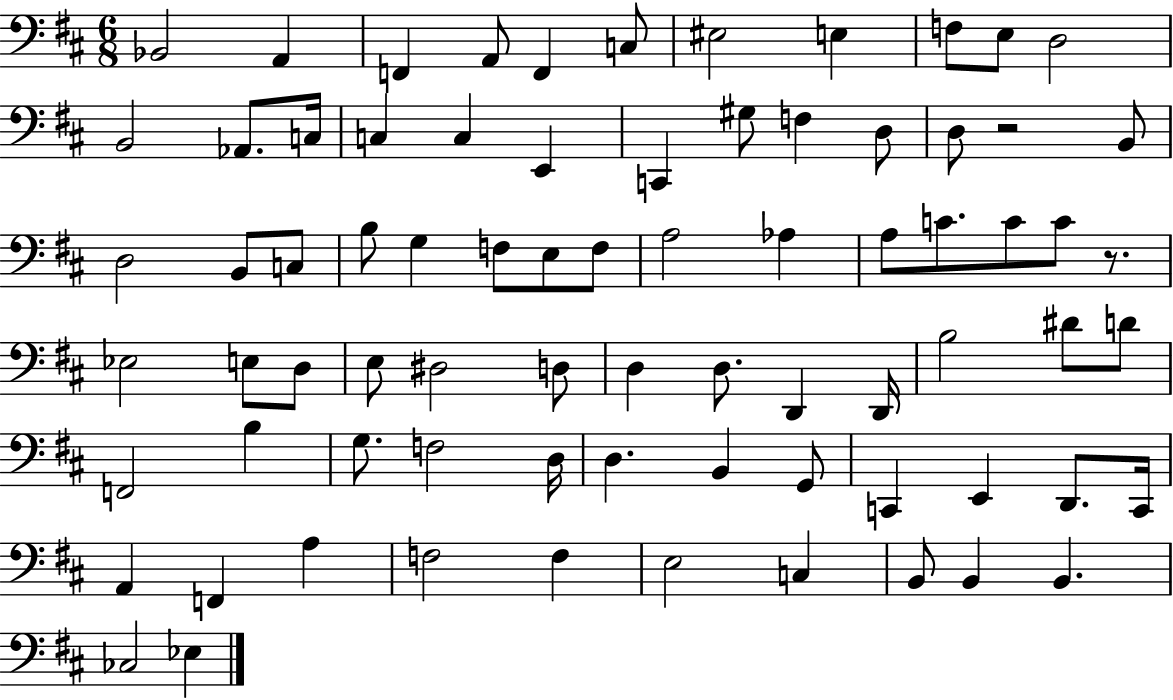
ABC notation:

X:1
T:
M:6/8
L:1/8
K:D clef=bass
_B,,4 A,,2 | =F,,2 A,, =F,,2 =C, | ^E,4 =E,2 | =F, E, D,4 |
B,,4 _A,,3/2 =C,/2 | =C,2 =C,2 E,,2 | =C,,2 ^G, =F,2 D, | D, z4 B,, |
D,4 B,, =C, | B, G,2 =F, E, =F, | A,4 _A,2 | A, =C3/2 =C =C z3/2 |
_E,4 =E, D, | E, ^D,4 =D, | D,2 D,3/2 D,,2 D,,/2 | B,4 ^D =D |
=F,,4 B,2 | G,3/2 =F,4 D,/2 | D,3 B,,2 G,, | =C,,2 E,,2 D,,3/2 =C,,/2 |
A,,2 =F,,2 A,2 | =F,4 =F,2 | E,4 =C,2 | B,, B,,2 B,,3 |
_C,4 _E,2 |]